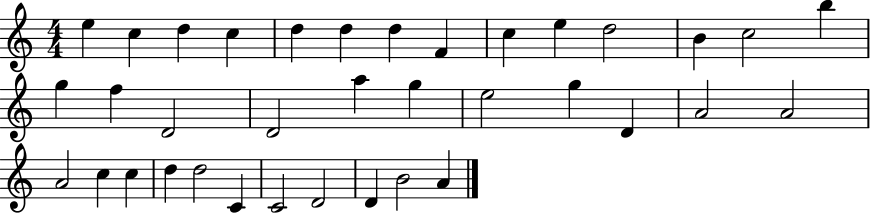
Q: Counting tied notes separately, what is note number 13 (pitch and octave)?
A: C5